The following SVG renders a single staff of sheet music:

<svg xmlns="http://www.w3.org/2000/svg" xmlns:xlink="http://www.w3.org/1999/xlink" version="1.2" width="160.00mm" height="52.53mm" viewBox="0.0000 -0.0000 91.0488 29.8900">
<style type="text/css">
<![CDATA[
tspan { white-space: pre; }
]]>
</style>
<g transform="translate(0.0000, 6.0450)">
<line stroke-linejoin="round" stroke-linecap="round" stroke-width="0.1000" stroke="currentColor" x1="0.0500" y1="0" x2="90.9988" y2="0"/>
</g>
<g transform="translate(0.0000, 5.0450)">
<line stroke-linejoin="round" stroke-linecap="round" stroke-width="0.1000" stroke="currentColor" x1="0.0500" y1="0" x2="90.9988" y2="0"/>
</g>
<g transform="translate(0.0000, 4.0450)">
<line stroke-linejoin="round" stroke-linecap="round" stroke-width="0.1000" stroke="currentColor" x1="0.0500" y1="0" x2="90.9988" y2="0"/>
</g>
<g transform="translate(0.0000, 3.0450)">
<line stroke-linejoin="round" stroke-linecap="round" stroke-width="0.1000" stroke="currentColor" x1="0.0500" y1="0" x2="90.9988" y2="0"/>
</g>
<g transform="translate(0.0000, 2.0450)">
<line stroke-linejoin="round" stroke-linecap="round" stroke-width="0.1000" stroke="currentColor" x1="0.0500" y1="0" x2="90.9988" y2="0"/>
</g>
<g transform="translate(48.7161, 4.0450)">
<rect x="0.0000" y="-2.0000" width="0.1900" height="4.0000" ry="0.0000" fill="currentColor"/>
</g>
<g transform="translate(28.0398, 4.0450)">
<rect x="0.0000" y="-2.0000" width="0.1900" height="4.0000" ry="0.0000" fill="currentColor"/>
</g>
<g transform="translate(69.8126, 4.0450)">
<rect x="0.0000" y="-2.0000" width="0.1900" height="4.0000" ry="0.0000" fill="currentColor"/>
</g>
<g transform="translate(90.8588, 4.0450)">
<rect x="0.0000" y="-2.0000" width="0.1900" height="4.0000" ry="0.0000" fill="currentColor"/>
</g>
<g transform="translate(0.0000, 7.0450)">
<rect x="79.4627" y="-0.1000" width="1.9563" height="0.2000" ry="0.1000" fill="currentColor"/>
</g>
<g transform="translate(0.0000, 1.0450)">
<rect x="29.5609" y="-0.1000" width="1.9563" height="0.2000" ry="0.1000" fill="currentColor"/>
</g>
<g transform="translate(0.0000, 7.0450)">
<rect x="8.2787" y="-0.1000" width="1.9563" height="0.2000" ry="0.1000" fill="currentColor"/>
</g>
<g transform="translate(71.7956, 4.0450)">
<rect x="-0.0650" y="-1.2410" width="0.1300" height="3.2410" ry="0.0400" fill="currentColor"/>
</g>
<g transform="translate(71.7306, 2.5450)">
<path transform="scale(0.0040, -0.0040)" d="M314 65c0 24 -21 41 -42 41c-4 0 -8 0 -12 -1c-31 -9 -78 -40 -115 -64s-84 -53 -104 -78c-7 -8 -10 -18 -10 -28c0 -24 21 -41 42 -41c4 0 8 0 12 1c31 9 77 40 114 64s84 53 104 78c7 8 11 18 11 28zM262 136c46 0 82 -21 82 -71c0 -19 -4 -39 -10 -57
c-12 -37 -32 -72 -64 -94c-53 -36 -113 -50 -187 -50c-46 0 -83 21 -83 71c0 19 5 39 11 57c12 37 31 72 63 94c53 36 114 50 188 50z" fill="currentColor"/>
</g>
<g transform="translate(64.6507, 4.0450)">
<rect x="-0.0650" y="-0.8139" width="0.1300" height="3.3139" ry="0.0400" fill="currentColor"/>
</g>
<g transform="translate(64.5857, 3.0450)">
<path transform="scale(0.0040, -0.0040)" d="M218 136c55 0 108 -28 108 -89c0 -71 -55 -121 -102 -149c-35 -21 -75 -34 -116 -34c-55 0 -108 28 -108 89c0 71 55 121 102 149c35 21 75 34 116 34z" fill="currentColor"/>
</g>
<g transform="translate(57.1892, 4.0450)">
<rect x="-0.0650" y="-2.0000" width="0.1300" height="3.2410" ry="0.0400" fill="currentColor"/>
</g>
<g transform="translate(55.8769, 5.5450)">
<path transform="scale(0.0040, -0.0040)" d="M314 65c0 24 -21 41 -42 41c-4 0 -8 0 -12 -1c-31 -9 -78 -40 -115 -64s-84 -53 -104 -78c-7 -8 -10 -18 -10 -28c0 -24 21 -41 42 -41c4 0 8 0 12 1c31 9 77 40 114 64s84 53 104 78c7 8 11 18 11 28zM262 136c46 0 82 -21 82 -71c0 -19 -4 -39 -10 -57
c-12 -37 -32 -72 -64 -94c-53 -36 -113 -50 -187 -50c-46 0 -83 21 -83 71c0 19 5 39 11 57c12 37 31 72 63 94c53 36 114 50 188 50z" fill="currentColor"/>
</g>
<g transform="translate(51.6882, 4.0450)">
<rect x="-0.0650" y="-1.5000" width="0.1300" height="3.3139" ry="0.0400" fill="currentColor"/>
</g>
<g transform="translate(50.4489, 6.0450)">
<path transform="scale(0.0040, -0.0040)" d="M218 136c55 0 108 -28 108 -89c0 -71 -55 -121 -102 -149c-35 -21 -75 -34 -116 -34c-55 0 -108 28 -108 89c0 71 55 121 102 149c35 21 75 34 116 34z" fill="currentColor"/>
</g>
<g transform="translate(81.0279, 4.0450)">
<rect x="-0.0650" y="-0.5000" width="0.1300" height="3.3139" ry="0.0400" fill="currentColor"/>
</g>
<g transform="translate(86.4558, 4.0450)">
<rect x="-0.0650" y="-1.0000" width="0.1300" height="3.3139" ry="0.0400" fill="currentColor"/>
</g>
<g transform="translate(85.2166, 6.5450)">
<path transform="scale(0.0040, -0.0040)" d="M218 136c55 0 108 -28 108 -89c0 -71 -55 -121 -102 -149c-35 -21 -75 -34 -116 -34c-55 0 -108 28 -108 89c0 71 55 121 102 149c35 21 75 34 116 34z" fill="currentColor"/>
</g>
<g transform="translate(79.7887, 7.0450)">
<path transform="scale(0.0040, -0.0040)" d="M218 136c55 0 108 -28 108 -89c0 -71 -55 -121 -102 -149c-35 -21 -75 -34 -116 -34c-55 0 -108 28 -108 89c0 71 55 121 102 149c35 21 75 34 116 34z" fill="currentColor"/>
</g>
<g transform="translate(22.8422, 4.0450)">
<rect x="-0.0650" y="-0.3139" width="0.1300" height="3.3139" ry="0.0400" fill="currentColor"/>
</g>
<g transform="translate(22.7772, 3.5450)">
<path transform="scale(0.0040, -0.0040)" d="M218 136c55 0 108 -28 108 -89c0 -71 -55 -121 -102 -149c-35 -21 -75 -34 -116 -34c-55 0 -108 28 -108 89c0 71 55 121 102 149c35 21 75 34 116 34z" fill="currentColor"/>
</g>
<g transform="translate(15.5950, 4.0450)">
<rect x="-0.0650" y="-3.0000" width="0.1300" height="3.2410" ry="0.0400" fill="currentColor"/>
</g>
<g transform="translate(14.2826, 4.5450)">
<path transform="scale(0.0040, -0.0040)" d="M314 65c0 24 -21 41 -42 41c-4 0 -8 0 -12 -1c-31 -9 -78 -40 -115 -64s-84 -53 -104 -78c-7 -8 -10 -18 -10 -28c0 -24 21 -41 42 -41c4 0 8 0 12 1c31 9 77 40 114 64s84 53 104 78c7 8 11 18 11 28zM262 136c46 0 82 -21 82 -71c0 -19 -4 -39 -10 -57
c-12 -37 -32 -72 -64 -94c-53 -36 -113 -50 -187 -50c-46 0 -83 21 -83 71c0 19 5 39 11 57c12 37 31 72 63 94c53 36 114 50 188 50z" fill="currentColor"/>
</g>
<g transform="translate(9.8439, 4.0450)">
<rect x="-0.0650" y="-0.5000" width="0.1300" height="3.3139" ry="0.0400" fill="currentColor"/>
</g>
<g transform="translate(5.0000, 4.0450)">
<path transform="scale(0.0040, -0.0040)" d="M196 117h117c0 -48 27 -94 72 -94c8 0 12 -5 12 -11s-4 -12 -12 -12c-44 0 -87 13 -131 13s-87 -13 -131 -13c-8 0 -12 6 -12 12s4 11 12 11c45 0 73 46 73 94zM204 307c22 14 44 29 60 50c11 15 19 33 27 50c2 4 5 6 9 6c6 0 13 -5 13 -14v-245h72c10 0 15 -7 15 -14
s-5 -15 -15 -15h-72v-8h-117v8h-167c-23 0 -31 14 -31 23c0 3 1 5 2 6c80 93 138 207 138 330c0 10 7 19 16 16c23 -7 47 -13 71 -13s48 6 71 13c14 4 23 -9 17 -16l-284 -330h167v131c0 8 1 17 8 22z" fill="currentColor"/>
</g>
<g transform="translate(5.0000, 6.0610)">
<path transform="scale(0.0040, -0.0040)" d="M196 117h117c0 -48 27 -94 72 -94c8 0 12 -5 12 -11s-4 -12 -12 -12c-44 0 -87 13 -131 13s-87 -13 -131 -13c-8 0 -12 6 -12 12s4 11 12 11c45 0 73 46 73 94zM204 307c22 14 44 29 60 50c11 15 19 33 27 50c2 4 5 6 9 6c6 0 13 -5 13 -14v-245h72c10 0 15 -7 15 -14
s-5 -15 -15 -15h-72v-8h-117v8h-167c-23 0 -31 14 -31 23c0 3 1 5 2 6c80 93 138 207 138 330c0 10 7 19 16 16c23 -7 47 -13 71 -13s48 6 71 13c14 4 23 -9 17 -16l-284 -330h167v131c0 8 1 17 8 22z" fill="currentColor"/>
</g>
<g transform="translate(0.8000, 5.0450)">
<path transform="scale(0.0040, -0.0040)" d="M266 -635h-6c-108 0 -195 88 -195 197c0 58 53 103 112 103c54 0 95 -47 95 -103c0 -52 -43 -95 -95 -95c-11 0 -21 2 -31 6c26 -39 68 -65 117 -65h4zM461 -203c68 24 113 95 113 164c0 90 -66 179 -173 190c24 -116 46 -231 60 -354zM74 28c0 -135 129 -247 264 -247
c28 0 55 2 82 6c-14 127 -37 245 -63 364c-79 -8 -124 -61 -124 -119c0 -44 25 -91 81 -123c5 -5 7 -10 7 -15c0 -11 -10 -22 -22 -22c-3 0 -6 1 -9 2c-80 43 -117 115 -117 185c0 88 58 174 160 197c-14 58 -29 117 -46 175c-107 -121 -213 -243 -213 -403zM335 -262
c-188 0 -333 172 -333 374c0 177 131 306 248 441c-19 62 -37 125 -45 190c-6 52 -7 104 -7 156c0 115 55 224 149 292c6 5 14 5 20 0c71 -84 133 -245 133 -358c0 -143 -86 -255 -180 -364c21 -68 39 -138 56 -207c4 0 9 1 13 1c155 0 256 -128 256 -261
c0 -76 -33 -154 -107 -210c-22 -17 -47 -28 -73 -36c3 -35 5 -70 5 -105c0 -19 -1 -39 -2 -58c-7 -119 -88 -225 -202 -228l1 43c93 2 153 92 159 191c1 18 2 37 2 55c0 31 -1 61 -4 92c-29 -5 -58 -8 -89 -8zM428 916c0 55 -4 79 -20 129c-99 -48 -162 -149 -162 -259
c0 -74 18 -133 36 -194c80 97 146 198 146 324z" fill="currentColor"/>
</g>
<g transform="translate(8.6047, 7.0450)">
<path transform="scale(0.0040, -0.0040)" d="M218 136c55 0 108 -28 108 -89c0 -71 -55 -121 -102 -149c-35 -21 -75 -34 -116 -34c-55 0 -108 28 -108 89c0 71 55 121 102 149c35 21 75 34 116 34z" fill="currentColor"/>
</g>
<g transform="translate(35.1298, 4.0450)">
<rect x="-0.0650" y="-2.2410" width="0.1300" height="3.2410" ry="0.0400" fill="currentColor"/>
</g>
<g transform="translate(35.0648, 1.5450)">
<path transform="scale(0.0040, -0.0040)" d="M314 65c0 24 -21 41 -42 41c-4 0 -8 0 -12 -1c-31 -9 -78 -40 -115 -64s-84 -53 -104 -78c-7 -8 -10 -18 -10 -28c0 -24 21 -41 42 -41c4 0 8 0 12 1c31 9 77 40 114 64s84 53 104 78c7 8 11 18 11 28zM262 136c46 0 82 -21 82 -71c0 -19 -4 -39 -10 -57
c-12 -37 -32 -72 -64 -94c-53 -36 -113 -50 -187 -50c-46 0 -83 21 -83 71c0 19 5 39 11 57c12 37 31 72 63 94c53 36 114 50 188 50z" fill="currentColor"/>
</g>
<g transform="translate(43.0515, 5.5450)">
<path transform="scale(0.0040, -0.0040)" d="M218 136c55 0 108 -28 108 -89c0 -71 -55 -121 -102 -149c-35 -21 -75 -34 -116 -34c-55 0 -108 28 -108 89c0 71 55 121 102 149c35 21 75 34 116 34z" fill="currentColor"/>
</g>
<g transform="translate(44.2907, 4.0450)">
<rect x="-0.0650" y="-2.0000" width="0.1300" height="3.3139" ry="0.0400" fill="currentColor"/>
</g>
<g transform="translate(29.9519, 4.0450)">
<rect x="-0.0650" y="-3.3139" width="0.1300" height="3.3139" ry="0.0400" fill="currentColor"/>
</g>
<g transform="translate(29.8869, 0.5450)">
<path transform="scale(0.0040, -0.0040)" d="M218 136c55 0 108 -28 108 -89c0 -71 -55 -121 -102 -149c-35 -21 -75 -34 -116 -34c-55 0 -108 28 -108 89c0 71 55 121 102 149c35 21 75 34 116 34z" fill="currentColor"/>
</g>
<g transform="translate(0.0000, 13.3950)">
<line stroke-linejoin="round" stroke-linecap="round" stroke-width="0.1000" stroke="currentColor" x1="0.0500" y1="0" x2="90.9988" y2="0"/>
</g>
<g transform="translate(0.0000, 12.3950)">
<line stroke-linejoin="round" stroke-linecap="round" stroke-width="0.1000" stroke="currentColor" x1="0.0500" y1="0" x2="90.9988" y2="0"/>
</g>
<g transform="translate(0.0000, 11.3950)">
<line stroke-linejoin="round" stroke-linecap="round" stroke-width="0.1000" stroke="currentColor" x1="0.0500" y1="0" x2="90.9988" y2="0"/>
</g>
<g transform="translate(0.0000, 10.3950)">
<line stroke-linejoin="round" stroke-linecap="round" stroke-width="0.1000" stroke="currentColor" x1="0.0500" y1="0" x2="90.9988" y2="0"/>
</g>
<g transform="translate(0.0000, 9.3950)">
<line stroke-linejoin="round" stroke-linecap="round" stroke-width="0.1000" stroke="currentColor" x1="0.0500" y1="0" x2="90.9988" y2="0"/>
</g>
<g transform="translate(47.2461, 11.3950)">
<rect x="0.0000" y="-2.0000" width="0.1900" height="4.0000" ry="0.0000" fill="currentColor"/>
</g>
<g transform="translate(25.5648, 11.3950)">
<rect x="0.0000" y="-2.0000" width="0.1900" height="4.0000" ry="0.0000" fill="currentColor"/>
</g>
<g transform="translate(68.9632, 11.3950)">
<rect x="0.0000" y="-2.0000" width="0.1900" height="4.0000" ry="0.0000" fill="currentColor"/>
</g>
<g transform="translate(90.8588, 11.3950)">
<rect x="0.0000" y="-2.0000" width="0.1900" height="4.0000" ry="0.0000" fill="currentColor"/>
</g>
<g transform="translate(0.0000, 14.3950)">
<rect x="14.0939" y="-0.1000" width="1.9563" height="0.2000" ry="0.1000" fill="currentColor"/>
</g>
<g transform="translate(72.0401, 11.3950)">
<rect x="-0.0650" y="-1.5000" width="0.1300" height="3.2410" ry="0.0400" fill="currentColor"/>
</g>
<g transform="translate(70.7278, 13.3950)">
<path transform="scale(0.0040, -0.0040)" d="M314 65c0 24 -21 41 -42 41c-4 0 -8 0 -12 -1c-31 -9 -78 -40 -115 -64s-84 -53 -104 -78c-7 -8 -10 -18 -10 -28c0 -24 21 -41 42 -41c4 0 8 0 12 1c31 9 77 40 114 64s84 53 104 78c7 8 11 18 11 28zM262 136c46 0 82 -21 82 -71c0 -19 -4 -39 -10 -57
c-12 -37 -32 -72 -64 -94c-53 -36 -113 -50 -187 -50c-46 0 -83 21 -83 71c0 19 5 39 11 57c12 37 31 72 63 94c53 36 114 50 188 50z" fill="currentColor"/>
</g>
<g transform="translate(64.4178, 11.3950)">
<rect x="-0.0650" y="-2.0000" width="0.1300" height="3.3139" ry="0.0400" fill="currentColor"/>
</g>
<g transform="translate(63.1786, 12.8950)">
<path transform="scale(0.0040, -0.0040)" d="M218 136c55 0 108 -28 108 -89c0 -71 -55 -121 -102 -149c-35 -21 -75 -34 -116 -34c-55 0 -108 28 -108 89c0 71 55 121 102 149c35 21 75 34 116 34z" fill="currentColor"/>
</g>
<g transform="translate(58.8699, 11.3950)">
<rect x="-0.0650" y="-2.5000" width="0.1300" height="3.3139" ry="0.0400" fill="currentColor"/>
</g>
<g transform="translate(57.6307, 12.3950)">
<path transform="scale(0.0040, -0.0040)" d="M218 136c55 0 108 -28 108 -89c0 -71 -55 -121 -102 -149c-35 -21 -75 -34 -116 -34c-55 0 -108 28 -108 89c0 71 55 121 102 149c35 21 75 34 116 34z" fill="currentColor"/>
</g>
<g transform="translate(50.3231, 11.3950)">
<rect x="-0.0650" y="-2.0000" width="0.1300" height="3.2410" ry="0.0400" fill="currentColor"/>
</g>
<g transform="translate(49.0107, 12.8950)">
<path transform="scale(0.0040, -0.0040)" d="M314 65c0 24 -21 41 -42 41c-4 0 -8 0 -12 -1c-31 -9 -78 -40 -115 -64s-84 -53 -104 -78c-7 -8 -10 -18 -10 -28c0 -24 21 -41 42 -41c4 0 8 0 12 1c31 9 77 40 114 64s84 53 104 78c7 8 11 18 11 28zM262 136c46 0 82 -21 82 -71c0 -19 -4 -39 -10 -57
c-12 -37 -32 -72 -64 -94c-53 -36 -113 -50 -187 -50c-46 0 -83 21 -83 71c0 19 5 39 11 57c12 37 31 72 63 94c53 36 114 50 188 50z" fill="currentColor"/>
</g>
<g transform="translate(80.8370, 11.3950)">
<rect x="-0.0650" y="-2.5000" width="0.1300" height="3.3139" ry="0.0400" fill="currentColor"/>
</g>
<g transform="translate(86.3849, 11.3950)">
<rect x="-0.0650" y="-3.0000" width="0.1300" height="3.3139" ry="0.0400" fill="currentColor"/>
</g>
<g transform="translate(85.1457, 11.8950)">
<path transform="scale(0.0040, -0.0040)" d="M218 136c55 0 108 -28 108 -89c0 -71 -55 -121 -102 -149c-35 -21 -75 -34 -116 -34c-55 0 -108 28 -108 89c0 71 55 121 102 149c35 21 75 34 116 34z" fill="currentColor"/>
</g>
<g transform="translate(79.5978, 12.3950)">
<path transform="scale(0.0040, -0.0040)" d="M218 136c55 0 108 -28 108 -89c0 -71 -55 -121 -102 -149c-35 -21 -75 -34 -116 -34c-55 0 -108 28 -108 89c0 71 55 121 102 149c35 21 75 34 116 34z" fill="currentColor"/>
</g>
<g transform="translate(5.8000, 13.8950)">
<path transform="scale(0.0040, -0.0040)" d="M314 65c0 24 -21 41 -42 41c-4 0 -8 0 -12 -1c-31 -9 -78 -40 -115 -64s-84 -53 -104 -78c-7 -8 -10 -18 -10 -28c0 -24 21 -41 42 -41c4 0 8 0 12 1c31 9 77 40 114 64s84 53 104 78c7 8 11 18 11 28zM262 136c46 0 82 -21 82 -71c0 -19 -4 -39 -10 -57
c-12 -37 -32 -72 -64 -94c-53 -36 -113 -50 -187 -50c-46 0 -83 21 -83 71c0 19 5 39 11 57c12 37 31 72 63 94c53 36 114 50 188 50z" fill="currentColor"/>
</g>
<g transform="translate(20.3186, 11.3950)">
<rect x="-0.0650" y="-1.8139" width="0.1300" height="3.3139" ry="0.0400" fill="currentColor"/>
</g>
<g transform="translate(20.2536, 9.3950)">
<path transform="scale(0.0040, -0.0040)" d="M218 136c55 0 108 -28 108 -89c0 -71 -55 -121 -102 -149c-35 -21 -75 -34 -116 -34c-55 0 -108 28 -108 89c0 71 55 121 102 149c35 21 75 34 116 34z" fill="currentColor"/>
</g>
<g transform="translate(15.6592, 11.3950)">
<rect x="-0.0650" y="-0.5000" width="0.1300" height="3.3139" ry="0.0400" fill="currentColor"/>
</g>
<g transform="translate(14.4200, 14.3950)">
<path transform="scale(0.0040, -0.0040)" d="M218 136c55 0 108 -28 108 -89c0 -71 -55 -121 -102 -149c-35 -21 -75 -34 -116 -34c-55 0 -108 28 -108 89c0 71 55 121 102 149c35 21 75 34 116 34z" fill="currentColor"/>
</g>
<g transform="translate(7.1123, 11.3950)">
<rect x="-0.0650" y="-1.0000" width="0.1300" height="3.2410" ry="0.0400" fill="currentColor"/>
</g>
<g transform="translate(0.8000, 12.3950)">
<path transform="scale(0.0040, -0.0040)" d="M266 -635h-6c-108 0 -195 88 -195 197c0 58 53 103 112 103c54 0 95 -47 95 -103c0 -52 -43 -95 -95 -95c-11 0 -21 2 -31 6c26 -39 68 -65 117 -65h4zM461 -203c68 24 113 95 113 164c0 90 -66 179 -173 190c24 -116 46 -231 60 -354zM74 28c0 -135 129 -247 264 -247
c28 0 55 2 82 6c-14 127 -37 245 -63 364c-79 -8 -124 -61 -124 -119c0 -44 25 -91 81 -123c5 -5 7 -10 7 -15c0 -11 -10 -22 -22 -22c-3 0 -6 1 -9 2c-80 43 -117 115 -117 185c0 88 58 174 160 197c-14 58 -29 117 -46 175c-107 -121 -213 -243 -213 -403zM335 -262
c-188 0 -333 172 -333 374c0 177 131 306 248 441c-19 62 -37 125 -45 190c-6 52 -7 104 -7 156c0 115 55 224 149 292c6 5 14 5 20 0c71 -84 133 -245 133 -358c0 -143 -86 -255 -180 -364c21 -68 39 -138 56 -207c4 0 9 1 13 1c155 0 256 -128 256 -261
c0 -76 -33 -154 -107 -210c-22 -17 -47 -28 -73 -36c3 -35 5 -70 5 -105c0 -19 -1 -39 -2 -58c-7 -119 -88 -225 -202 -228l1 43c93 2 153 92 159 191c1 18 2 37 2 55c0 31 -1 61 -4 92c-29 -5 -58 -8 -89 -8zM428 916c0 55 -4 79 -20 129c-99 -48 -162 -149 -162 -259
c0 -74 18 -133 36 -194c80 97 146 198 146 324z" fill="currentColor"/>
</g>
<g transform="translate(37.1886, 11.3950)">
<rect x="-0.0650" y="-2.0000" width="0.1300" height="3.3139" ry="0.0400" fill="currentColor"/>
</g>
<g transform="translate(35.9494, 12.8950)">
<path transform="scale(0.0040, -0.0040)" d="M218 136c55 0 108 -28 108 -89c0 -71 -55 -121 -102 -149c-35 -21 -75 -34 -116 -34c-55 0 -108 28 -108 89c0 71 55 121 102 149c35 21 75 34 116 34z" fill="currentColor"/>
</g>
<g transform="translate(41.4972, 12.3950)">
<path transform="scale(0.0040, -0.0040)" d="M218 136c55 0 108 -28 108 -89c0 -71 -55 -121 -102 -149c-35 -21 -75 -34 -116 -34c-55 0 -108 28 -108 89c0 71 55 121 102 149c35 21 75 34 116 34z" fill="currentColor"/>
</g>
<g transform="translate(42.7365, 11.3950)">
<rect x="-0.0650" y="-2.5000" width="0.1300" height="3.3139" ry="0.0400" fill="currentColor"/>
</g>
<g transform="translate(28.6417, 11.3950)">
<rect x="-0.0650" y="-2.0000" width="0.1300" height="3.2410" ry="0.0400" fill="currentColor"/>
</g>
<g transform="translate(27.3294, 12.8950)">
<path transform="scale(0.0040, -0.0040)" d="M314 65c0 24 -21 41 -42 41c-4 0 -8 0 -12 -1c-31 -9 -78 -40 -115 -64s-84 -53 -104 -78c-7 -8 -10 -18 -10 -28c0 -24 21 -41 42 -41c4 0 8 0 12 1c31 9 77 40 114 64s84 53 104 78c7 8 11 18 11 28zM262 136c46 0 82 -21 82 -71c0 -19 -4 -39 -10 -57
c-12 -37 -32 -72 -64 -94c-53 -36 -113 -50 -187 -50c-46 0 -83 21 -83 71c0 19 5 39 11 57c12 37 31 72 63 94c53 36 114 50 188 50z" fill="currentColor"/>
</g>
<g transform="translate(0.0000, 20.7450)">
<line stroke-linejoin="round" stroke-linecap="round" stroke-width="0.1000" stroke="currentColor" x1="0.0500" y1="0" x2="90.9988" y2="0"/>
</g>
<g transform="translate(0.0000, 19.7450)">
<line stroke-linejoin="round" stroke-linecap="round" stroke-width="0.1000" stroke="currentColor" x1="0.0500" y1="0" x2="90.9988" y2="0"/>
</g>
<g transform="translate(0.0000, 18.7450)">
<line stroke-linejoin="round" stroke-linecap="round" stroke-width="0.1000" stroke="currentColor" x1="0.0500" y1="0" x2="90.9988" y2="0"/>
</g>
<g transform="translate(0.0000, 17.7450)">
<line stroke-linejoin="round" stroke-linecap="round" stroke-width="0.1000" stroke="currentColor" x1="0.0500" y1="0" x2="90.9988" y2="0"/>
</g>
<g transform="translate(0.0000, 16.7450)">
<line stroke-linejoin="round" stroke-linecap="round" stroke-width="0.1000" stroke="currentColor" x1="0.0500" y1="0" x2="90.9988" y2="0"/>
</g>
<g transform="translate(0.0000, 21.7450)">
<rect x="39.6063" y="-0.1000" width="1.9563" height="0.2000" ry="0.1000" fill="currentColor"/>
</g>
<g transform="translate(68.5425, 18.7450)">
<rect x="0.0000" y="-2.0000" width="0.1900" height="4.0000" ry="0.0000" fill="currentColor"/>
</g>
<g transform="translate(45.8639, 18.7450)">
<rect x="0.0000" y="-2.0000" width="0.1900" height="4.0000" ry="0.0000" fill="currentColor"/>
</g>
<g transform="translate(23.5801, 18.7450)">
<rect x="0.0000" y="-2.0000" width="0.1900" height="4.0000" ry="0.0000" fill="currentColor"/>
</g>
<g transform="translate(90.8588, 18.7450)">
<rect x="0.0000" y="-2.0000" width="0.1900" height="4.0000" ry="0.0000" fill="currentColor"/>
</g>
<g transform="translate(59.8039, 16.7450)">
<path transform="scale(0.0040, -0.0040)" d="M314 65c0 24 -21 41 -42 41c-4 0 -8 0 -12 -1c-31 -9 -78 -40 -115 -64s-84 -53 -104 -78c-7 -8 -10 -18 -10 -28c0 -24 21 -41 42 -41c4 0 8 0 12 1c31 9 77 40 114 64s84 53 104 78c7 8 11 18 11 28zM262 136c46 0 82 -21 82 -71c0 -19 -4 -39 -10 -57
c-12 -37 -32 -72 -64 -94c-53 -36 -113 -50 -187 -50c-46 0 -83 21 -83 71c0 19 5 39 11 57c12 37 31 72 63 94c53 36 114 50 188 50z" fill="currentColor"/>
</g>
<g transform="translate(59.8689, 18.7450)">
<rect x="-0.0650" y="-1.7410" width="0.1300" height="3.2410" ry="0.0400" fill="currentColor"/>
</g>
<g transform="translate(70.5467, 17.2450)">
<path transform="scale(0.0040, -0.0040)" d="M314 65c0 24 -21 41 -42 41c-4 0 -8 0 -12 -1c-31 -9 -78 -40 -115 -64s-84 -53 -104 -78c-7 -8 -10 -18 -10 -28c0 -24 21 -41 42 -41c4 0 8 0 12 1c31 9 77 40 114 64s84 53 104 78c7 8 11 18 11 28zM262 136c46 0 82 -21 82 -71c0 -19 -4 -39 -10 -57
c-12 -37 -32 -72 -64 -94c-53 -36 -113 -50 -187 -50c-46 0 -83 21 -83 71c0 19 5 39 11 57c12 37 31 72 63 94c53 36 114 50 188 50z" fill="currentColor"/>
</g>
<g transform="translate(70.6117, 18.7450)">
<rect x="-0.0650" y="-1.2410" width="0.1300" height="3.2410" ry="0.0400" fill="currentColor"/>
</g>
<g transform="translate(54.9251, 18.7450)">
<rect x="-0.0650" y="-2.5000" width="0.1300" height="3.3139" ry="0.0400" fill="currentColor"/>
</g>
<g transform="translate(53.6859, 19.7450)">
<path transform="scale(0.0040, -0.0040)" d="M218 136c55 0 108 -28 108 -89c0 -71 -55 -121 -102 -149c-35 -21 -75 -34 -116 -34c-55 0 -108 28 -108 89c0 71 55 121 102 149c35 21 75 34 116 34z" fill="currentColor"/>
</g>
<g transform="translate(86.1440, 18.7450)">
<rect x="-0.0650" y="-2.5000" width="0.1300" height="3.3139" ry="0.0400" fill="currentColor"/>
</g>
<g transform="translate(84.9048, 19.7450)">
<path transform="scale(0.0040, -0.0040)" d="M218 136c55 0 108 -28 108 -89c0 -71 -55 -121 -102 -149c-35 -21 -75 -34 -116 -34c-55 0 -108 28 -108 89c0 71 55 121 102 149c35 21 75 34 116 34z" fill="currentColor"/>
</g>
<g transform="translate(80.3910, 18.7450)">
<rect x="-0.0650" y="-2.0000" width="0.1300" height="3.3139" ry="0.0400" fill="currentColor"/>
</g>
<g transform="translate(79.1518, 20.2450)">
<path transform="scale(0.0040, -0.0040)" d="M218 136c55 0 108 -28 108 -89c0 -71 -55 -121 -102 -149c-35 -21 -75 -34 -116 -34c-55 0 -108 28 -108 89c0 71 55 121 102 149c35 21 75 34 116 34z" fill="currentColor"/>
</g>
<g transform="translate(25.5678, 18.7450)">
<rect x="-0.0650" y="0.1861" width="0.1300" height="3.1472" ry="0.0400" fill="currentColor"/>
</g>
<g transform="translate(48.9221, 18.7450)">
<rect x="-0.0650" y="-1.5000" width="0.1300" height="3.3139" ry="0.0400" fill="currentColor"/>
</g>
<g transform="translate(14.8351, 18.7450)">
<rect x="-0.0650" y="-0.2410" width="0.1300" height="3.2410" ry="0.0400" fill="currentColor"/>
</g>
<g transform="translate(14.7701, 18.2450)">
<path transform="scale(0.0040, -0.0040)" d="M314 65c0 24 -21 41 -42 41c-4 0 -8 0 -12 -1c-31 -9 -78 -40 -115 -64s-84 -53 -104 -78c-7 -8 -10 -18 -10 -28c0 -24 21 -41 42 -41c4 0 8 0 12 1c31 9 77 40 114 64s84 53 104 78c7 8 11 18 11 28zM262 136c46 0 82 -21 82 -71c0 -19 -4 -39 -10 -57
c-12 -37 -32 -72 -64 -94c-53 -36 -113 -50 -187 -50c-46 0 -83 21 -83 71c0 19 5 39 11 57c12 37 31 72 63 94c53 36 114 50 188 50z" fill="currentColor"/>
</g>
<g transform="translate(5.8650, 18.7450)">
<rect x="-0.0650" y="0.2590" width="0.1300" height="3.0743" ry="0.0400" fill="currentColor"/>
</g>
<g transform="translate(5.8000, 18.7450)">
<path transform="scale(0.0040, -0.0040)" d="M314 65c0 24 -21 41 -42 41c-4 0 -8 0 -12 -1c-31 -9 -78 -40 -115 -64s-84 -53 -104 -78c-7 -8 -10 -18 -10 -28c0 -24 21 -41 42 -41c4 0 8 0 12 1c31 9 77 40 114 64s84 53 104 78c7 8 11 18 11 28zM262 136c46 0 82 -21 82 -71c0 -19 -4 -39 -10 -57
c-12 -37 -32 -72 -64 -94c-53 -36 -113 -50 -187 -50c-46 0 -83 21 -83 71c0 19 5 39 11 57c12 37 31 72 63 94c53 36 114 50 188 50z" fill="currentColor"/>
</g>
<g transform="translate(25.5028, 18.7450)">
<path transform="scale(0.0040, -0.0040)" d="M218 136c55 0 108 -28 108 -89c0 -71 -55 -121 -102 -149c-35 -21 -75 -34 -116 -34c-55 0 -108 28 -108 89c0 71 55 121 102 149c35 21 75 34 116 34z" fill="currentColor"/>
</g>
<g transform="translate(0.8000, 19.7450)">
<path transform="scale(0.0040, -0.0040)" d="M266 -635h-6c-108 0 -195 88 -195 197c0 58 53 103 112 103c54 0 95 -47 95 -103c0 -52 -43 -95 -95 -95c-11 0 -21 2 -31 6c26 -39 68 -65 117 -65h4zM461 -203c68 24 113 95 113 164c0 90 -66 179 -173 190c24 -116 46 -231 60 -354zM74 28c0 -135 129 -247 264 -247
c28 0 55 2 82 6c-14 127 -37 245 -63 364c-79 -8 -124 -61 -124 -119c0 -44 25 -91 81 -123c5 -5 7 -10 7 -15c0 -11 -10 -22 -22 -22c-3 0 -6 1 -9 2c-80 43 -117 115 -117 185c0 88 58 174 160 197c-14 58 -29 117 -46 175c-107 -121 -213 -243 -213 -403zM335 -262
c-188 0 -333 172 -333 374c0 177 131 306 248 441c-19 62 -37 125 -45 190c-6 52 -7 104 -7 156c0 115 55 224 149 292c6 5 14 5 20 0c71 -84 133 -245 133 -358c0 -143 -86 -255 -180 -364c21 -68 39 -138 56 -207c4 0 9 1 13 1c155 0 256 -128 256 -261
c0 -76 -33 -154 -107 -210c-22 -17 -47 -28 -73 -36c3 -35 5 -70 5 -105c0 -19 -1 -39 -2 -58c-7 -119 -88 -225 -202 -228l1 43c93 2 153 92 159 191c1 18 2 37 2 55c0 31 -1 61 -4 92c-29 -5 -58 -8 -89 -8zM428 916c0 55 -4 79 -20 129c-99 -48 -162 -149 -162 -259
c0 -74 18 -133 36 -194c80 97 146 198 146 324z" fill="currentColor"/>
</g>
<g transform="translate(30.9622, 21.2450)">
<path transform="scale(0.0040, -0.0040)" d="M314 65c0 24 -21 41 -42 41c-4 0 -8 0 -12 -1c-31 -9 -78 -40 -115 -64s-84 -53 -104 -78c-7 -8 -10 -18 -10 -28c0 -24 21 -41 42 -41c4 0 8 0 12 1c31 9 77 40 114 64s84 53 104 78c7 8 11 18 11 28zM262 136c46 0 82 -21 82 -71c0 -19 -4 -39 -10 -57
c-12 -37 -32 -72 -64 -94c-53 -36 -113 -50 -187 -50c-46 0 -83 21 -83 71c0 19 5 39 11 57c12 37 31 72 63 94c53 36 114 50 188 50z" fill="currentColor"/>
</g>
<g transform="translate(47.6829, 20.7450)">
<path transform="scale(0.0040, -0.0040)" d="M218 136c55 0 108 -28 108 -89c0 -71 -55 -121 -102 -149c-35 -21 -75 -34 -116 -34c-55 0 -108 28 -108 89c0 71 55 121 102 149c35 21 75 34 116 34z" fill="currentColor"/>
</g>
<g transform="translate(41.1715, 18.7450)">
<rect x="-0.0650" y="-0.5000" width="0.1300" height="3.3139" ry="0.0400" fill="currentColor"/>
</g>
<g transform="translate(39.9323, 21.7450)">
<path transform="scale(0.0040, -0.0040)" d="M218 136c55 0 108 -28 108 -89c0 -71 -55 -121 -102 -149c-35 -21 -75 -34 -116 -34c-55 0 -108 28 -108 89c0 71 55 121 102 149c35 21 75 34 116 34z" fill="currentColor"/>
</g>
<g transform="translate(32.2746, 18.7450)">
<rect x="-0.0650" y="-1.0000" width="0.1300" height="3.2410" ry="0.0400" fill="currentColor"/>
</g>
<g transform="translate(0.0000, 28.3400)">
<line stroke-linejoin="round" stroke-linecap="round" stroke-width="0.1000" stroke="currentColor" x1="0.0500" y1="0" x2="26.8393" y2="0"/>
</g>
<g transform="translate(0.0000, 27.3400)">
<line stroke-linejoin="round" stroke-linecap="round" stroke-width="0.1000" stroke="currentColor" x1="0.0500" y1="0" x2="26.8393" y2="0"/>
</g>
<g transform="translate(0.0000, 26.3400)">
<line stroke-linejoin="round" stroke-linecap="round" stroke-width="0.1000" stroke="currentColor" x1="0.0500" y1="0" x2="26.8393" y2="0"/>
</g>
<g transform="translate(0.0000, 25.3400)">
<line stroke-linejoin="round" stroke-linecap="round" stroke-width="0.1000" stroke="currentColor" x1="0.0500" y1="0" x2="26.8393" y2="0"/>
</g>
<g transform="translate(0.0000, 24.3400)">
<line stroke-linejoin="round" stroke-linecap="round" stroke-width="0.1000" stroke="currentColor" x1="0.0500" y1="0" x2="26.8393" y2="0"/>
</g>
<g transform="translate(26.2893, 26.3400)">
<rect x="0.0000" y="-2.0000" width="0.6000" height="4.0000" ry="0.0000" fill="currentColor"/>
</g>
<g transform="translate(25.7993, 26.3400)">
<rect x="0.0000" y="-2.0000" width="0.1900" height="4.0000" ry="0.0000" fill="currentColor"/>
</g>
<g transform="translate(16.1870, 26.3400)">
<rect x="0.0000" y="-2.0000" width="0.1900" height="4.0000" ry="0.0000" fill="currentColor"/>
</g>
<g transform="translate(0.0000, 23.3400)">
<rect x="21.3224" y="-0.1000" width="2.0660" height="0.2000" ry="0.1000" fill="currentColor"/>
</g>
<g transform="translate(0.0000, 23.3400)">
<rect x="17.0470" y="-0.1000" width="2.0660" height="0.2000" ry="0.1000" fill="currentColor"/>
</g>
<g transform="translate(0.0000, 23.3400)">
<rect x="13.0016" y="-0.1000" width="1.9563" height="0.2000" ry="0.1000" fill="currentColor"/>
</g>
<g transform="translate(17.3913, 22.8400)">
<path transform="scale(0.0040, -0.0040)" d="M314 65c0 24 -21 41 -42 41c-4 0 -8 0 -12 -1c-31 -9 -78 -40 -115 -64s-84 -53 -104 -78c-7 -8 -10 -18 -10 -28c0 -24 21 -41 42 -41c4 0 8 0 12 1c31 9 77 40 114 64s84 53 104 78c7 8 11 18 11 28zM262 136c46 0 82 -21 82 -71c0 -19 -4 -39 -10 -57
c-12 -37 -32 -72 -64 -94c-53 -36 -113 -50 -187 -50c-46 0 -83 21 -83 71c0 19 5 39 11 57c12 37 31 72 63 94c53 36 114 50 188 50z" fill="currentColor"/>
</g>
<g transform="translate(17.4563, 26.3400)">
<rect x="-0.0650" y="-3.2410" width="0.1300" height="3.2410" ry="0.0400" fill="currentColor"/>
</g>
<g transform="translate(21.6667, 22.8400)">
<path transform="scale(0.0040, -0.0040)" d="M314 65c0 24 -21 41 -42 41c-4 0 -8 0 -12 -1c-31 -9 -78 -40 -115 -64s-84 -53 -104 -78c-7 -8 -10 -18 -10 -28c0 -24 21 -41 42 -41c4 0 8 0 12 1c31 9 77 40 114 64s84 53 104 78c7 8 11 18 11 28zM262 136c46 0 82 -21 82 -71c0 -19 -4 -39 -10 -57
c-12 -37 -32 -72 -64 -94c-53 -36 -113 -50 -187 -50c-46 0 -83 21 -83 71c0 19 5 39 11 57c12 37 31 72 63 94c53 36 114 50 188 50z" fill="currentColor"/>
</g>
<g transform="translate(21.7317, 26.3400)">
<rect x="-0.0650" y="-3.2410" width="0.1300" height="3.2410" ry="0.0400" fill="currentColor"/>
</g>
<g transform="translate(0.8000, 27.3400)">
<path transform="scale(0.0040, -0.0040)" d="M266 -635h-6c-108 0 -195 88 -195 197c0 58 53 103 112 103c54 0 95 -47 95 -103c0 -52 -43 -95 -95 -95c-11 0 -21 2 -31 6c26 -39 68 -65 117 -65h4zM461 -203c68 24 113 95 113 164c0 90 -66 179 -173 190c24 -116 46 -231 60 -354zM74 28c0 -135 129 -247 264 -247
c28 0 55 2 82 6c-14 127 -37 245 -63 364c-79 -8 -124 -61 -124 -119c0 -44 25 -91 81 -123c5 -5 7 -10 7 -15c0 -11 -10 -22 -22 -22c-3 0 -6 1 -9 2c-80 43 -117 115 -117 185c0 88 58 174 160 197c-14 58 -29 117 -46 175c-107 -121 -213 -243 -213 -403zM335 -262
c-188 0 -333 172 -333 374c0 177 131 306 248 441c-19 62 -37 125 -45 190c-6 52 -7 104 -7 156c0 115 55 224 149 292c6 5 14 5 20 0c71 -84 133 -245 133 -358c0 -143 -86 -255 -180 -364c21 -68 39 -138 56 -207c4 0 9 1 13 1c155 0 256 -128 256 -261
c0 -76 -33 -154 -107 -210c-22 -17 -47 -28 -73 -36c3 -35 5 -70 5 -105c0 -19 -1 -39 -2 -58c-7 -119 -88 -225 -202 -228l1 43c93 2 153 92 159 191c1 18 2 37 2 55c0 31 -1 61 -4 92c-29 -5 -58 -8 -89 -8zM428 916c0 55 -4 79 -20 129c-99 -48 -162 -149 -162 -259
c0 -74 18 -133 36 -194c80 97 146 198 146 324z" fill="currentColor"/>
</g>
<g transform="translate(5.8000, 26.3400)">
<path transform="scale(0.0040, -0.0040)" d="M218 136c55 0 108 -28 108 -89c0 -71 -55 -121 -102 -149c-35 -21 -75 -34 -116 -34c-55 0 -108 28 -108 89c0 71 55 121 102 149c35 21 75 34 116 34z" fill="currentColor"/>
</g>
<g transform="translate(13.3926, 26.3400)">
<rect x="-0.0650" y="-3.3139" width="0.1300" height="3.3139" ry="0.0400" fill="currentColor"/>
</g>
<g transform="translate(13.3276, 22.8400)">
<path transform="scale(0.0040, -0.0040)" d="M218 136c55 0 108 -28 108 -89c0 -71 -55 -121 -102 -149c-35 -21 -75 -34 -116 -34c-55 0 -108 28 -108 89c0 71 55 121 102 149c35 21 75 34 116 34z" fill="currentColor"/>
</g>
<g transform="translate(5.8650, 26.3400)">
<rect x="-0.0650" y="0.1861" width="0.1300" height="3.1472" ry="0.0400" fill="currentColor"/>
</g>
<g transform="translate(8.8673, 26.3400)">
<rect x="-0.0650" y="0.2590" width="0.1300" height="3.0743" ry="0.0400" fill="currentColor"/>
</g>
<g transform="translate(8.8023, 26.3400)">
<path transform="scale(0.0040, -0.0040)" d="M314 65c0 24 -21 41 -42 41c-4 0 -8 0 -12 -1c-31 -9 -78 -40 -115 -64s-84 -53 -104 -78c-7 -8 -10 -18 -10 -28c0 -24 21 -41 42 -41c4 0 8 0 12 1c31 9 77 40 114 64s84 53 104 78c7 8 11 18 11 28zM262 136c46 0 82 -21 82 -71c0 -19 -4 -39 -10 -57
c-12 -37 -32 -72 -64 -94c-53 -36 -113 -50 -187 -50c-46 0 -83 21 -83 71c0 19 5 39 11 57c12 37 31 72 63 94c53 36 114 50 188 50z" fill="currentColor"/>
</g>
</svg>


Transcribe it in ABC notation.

X:1
T:
M:4/4
L:1/8
K:C
C2 A4 c2 | b2 g4 F2 | E2 F4 d2 | e4 C2 D2 |
D4 C2 f2 | F4 F2 G2 | F4 G2 F2 | E4 G2 A2 |
B4 c4 | B2 D4 C2 | E2 G2 f4 | e4 F2 G2 |
B2 B4 b2 | b4 b4 |]